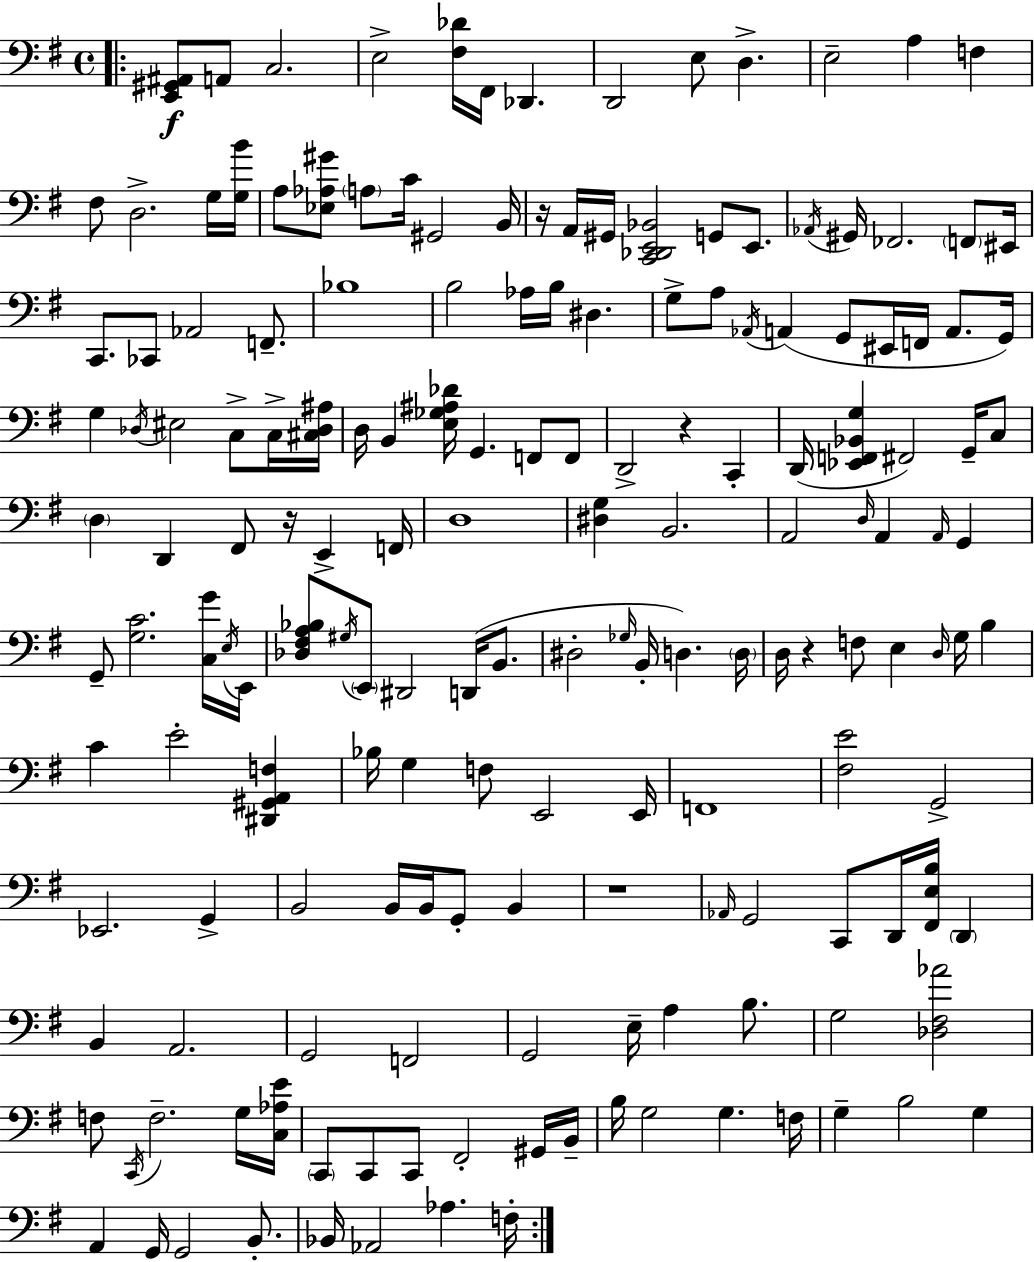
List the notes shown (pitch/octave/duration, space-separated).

[E2,G#2,A#2]/e A2/e C3/h. E3/h [F#3,Db4]/s F#2/s Db2/q. D2/h E3/e D3/q. E3/h A3/q F3/q F#3/e D3/h. G3/s [G3,B4]/s A3/e [Eb3,Ab3,G#4]/e A3/e C4/s G#2/h B2/s R/s A2/s G#2/s [C2,Db2,E2,Bb2]/h G2/e E2/e. {Ab2/s} G#2/s Fb2/h. F2/e E#2/s C2/e. Cb2/e Ab2/h F2/e. Bb3/w B3/h Ab3/s B3/s D#3/q. G3/e A3/e {Ab2/s} A2/q G2/e E#2/s F2/s A2/e. G2/s G3/q {Db3/s} E#3/h C3/e C3/s [C#3,Db3,A#3]/s D3/s B2/q [E3,Gb3,A#3,Db4]/s G2/q. F2/e F2/e D2/h R/q C2/q D2/s [Eb2,F2,Bb2,G3]/q F#2/h G2/s C3/e D3/q D2/q F#2/e R/s E2/q F2/s D3/w [D#3,G3]/q B2/h. A2/h {D3/s} A2/q {A2/s} G2/q G2/e [G3,C4]/h. [C3,G4]/s {E3/s} E2/s [Db3,F#3,A3,Bb3]/e {G#3/s} E2/e D#2/h D2/s B2/e. D#3/h {Gb3/s} B2/s D3/q. D3/s D3/s R/q F3/e E3/q {D3/s} G3/s B3/q C4/q E4/h [D#2,G#2,A2,F3]/q Bb3/s G3/q F3/e E2/h E2/s F2/w [F#3,E4]/h G2/h Eb2/h. G2/q B2/h B2/s B2/s G2/e B2/q R/w {Ab2/s} G2/h C2/e D2/s [F#2,E3,B3]/s D2/q B2/q A2/h. G2/h F2/h G2/h E3/s A3/q B3/e. G3/h [Db3,F#3,Ab4]/h F3/e {C2/s} F3/h. G3/s [C3,Ab3,E4]/s C2/e C2/e C2/e F#2/h G#2/s B2/s B3/s G3/h G3/q. F3/s G3/q B3/h G3/q A2/q G2/s G2/h B2/e. Bb2/s Ab2/h Ab3/q. F3/s